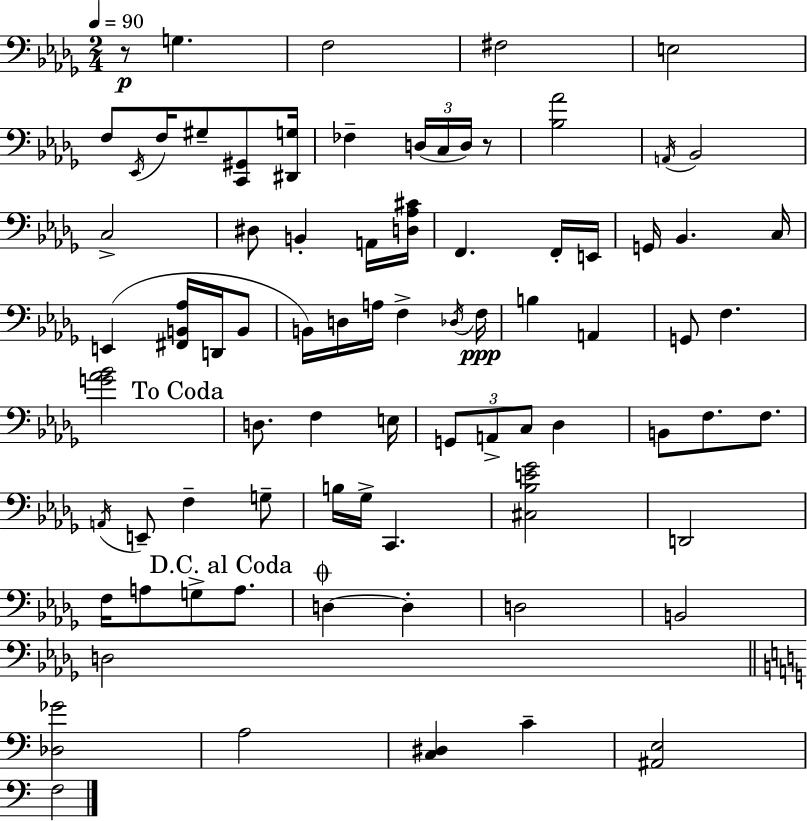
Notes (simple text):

R/e G3/q. F3/h F#3/h E3/h F3/e {Eb2/s} F3/s G#3/e [C2,G#2]/e [D#2,G3]/s Fb3/q 3(D3/s C3/s D3/s) R/e [Bb3,Ab4]/h {A2/s} Bb2/h C3/h D#3/e B2/q A2/s [D3,Ab3,C#4]/s F2/q. F2/s E2/s G2/s Bb2/q. C3/s E2/q [F#2,B2,Ab3]/s D2/s B2/e B2/s D3/s A3/s F3/q {Db3/s} F3/s B3/q A2/q G2/e F3/q. [G4,Ab4,Bb4]/h D3/e. F3/q E3/s 3(G2/e A2/e C3/e) Db3/q B2/e F3/e. F3/e. {A2/s} E2/e F3/q G3/e B3/s Gb3/s C2/q. [C#3,Bb3,E4,Gb4]/h D2/h F3/s A3/e G3/e A3/e. D3/q D3/q D3/h B2/h D3/h [Db3,Gb4]/h A3/h [C3,D#3]/q C4/q [A#2,E3]/h F3/h